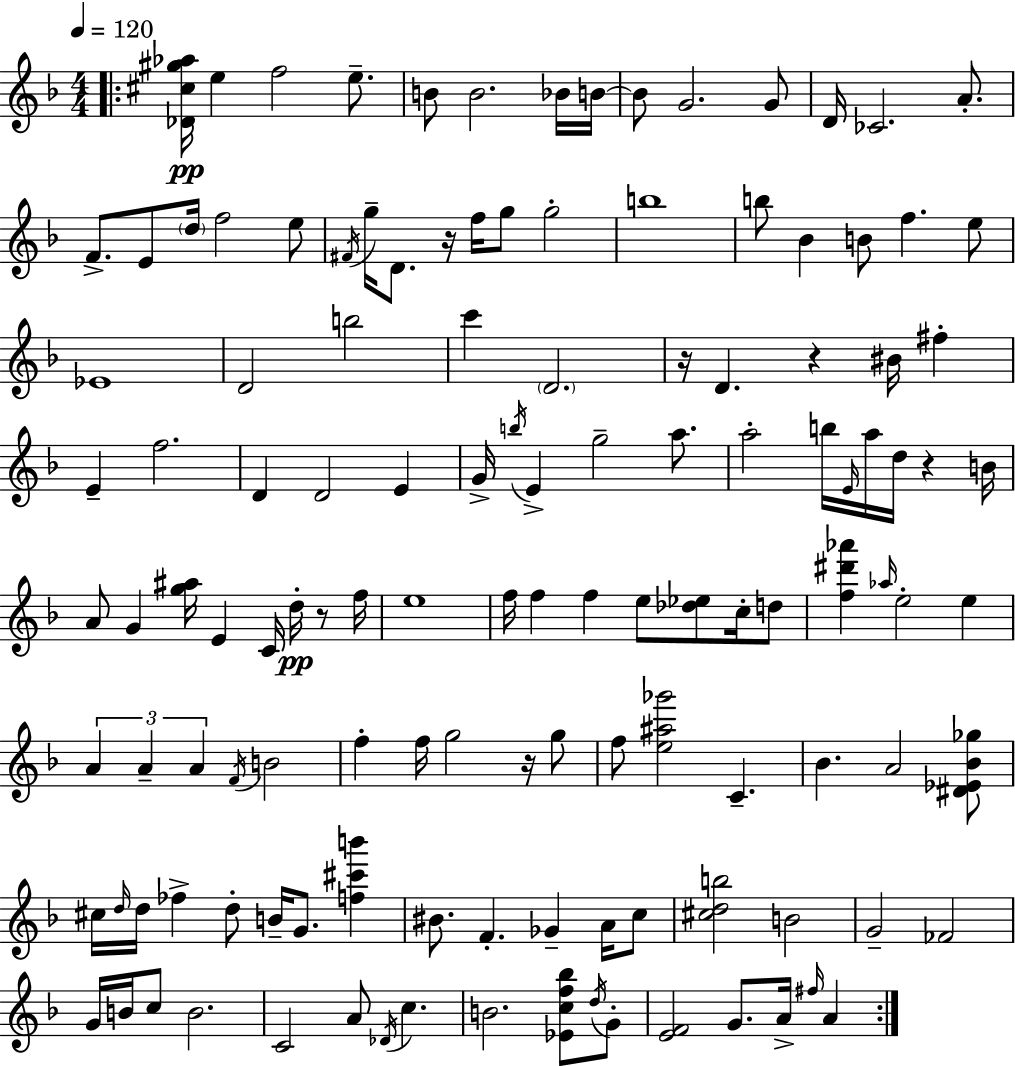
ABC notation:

X:1
T:
M:4/4
L:1/8
Q:1/4=120
K:Dm
|: !pp![_D^c^g_a]/2 e2 f4 !tenuto!e3/2 | =B =B6 _B/2 =B/2- | =B G6 G | D/2 _C6 .A3/2 |
!accent!F3/2 E d/2 f4 e | {/^F/2} !tenuto!g/2 D3/2 z/2 =f/2 g .g4 | =b8 | =b _B2 =B f3 e |
_E8 | D4 =b4 | c'2 D6 | z/2 D3 z2 ^B/2 .^f2 |
!tenuto!E2 f6 | D2 D4 E2 | !accent!G/2 {/=b/2} !accent!E2 !tenuto!g4 a3/2 | .a4 =b/2 {E/2} a/2 d/2 z2 =B/2 |
A G2 [g^a]/2 E2 C/2 !pp!.d/2 z f/2 | e8 | f/2 f2 f2 e [_d_e] .c/2 =d | [f^d'_a']2 {_a/2} .e4 e2 |
(3A2 !tenuto!A2 A2 {/F/2} =B4 | .f2 f/2 g4 z/2 g | f [e^a_g']4 !tenuto!C3 | B3 A4 [^D_EB_g] |
^c/2 {d/2} d/2 !accent!_f2 .d !tenuto!=B/2 G3/2 [=f^c'=b']2 | ^B3/2 .F3 !tenuto!_G2 A/2 c | [^cd=b]4 =B4 | !tenuto!G4 _F4 |
G/2 =B/2 c =B6 | C4 A {/_D/2} c3 | =B6 [_Ecf_b] {/d/2} .G | [EF]4 G3/2 !accent!A/2 {^f/2} A2 :|